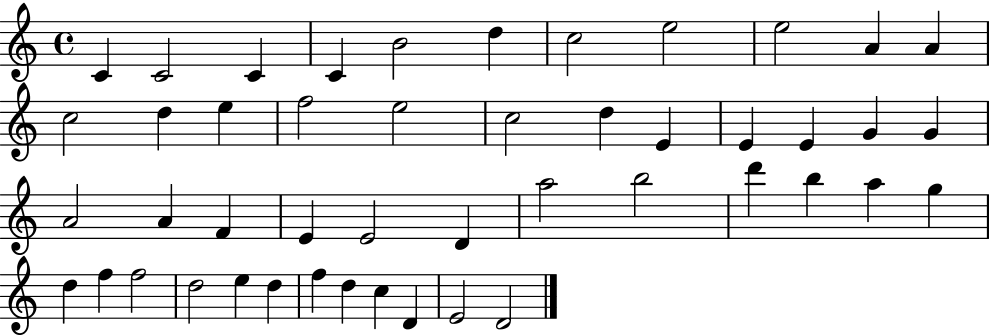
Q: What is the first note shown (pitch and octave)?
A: C4